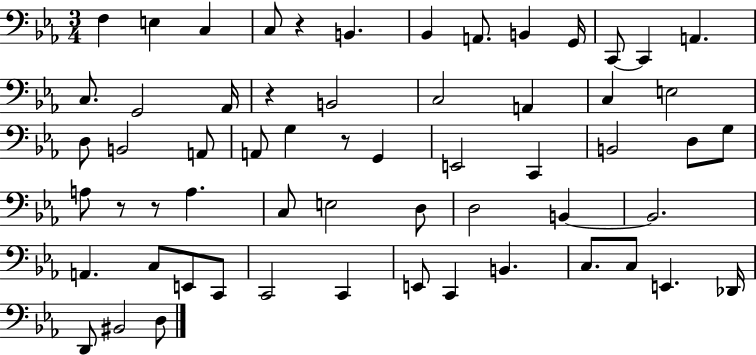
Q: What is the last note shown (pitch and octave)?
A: D3